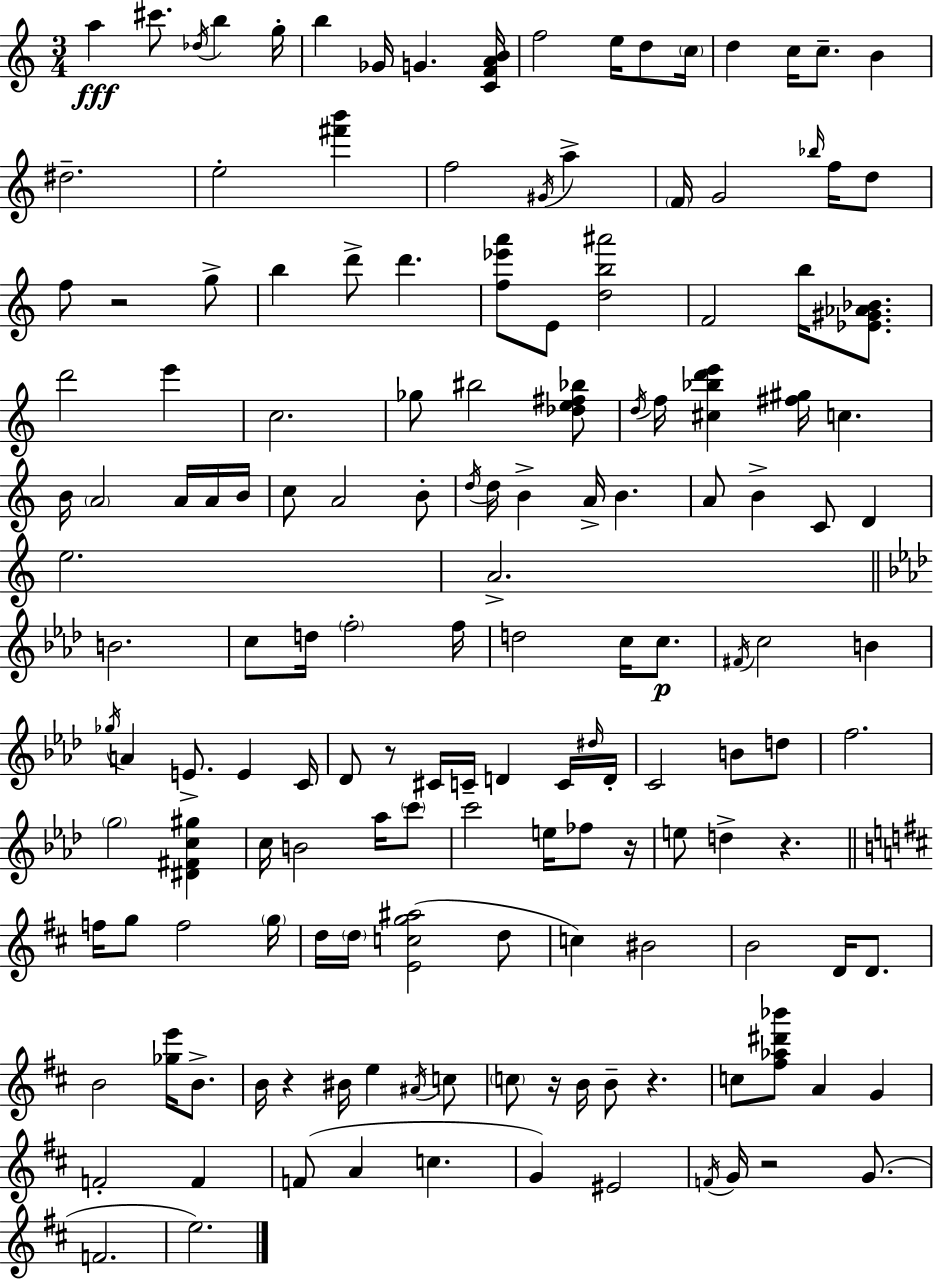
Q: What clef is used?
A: treble